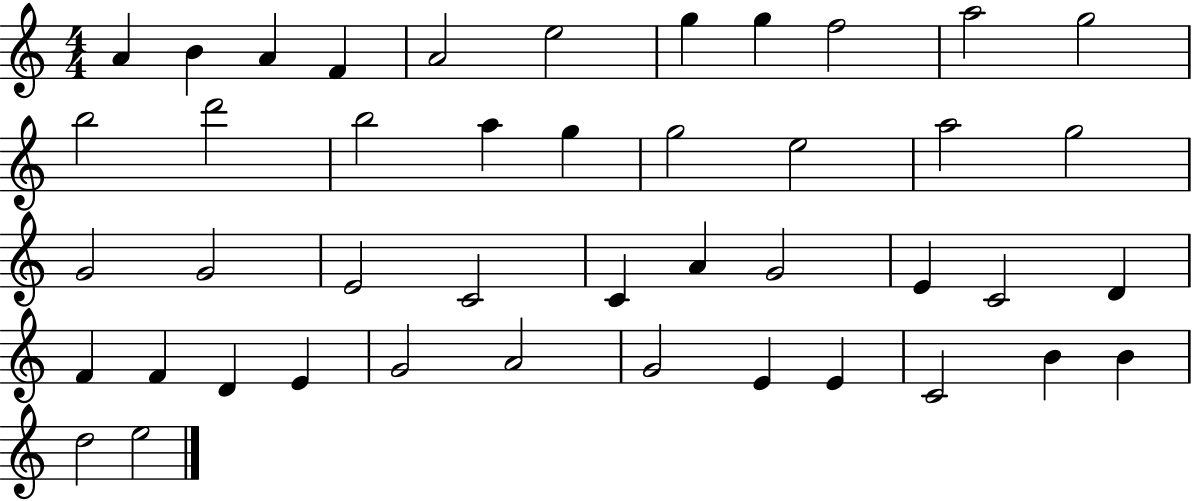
X:1
T:
M:4/4
L:1/8
K:C
A2 B2 A2 F2 | A4 e4 | g2 g2 f4 | a4 g4 |
b4 d'4 | b4 a2 g2 | g4 e4 | a4 g4 |
G4 G4 | E4 C4 | C2 A2 G4 | E2 C4 D2 |
F2 F2 D2 E2 | G4 A4 | G4 E2 E2 | C4 B2 B2 |
d4 e4 |]